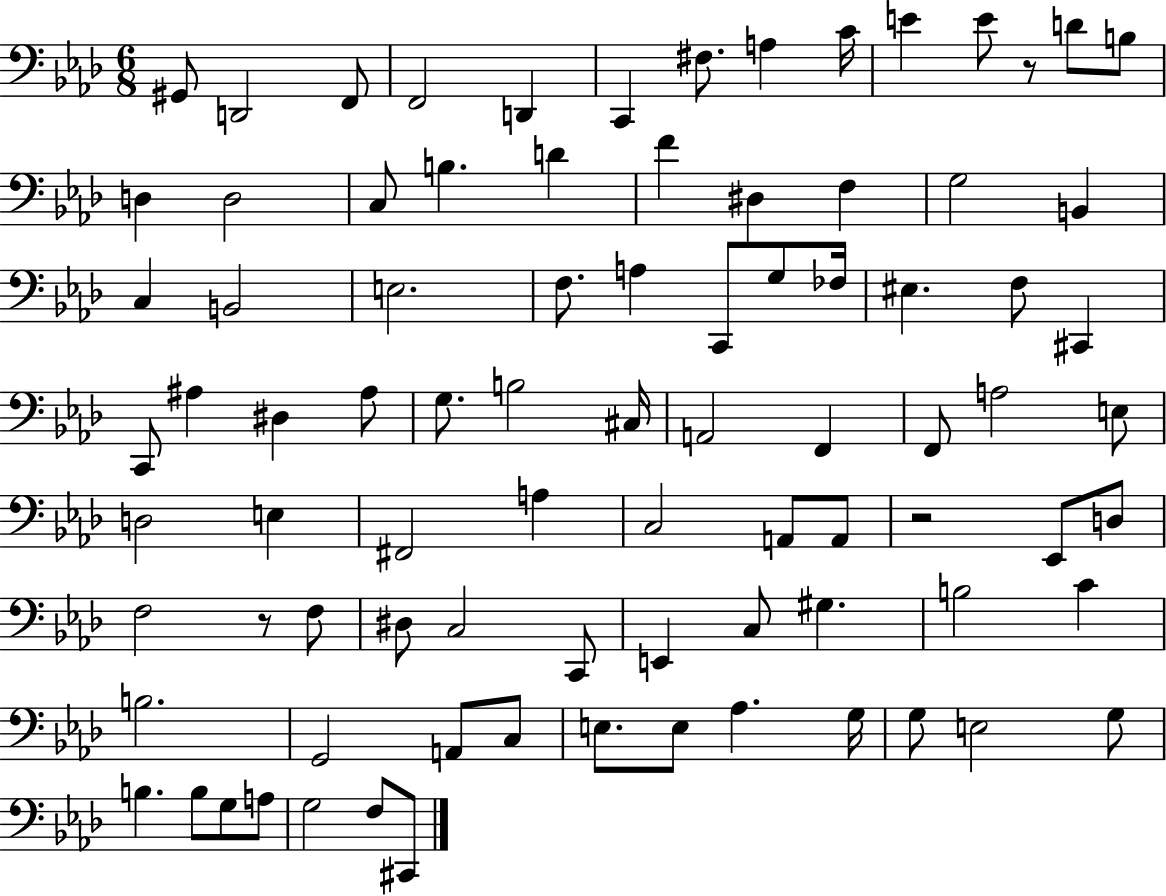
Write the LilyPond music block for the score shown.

{
  \clef bass
  \numericTimeSignature
  \time 6/8
  \key aes \major
  gis,8 d,2 f,8 | f,2 d,4 | c,4 fis8. a4 c'16 | e'4 e'8 r8 d'8 b8 | \break d4 d2 | c8 b4. d'4 | f'4 dis4 f4 | g2 b,4 | \break c4 b,2 | e2. | f8. a4 c,8 g8 fes16 | eis4. f8 cis,4 | \break c,8 ais4 dis4 ais8 | g8. b2 cis16 | a,2 f,4 | f,8 a2 e8 | \break d2 e4 | fis,2 a4 | c2 a,8 a,8 | r2 ees,8 d8 | \break f2 r8 f8 | dis8 c2 c,8 | e,4 c8 gis4. | b2 c'4 | \break b2. | g,2 a,8 c8 | e8. e8 aes4. g16 | g8 e2 g8 | \break b4. b8 g8 a8 | g2 f8 cis,8 | \bar "|."
}